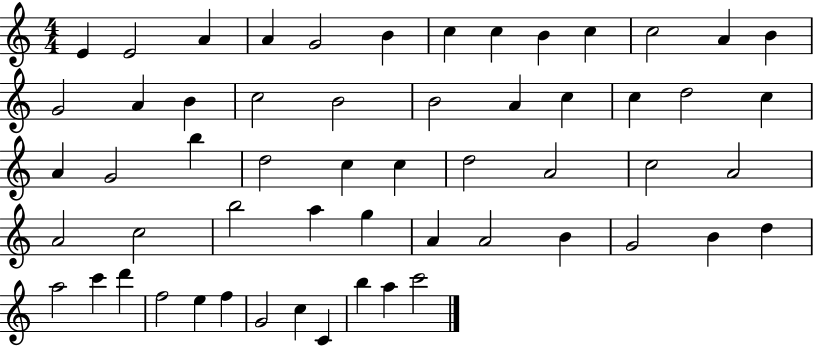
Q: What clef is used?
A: treble